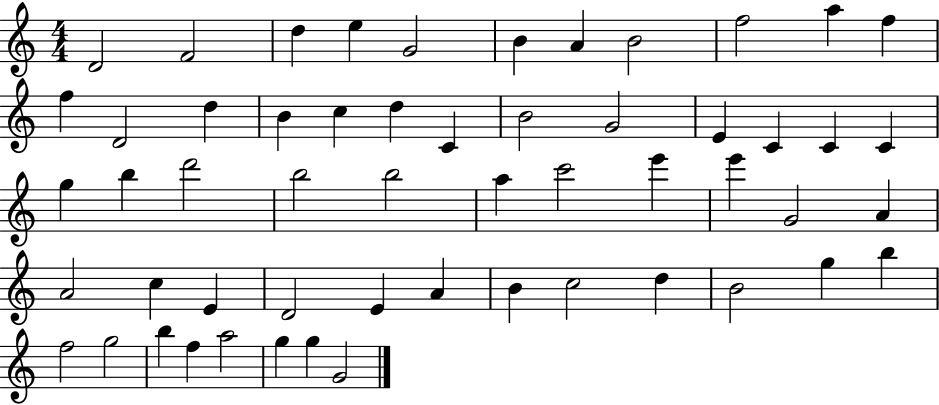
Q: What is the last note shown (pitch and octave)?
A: G4